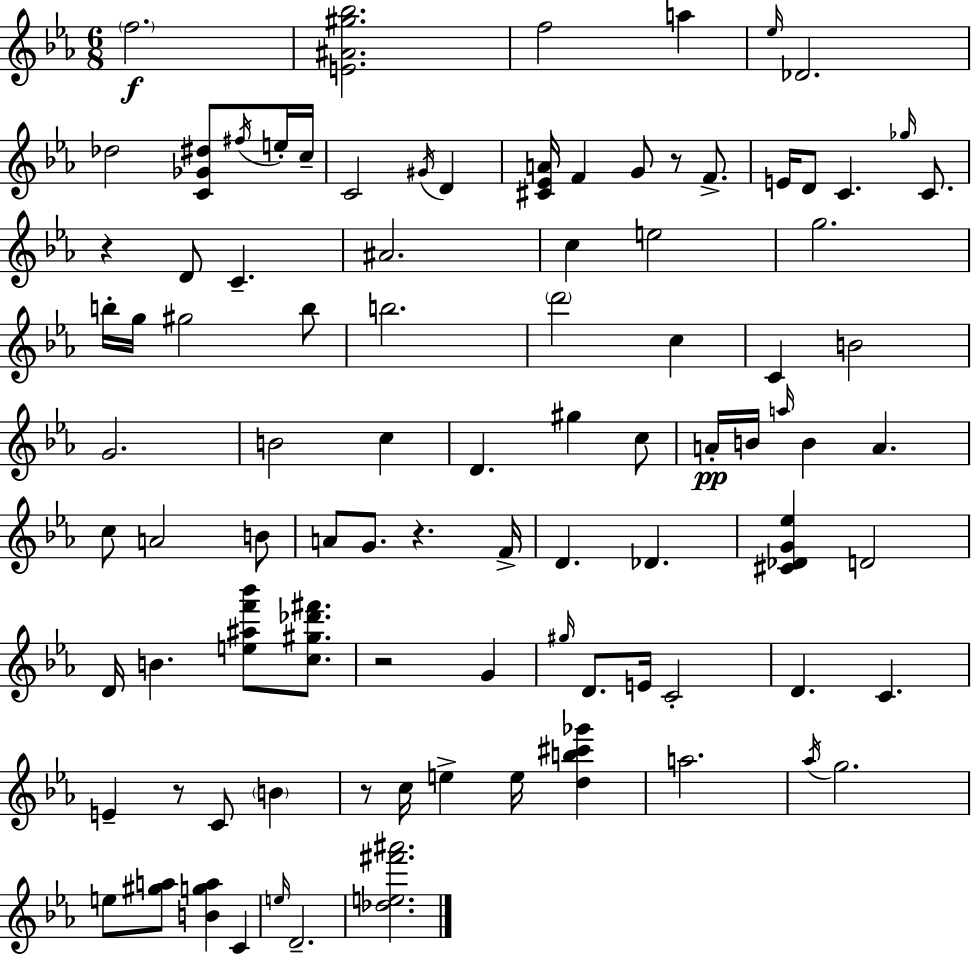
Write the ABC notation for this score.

X:1
T:
M:6/8
L:1/8
K:Cm
!f!f6 | [=E^A^gb]6 | f4 =a2 | {e/2} _D6 |
_d4 [C_G^d] {/^f/2} .=e/2 !tenuto!c/2 | C4 {/^G/2} D2 | [^CE=A]/2 F2 G z !accent!F3/2 | =E/2 D C3 {_g/2} C3/2 |
z2 D !tenuto!C3 | ^A6 | c2 =e4 | g6 |
.=b/2 g/2 ^g4 =b | =b6 | d'4 c2 | C2 =B4 |
G6 | =B4 c2 | D3 ^g2 c | !pp!.=A/2 =B/2 {=a/2} =B2 =A3 |
c =A4 =B | =A G3/2 z3 !accent!F/2 | D3 _D3 | [^C_DGe]2 =D4 |
D/2 =B3 [=e^af'_b'] [c^g_d'^f']3/2 | z4 G2 | {^g/2} D3/2 =E/2 .C4 | D3 C3 |
!tenuto!=E2 z C =B2 | z c/2 !accent!=e2 =e/2 [d=b^c'_g']2 | =a6 | {/a/2} g6 |
=e [^g=a] [=B=g=a]2 C2 | {=e/2} !tenuto!D6 | [_d=e^f'^a']6 |]